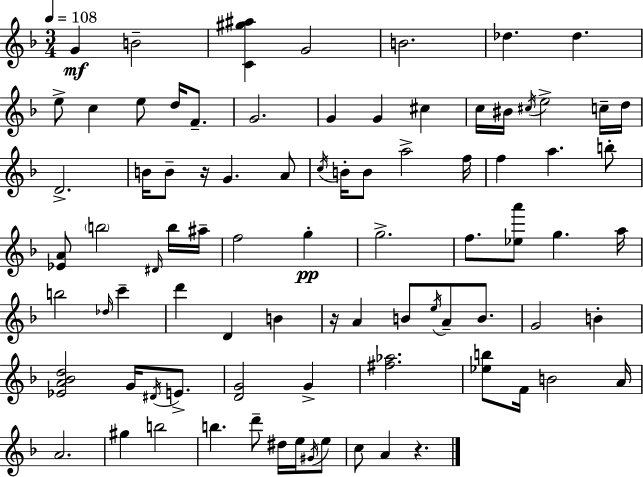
{
  \clef treble
  \numericTimeSignature
  \time 3/4
  \key d \minor
  \tempo 4 = 108
  g'4\mf b'2-- | <c' gis'' ais''>4 g'2 | b'2. | des''4. des''4. | \break e''8-> c''4 e''8 d''16 f'8.-- | g'2. | g'4 g'4 cis''4 | c''16 bis'16 \acciaccatura { cis''16 } e''2-> c''16-- d''16 | \break d'2.-> | b'16 b'8-- r16 g'4. a'8 | \acciaccatura { c''16 } b'16-. b'8 a''2-> f''16 | f''4 a''4. b''8-. | \break <ees' a'>8 \parenthesize b''2 \grace { dis'16 } b''16 ais''16-- | f''2 g''4-.\pp | g''2.-> | f''8. <ees'' a'''>8 g''4. a''16 | \break b''2 \grace { des''16 } c'''4-- | d'''4 d'4 b'4 | r16 a'4 b'8 \acciaccatura { e''16 } a'8-- b'8. | g'2 b'4-. | \break <ees' a' bes' d''>2 g'16 \acciaccatura { dis'16 } e'8.-> | <d' g'>2 g'4-> | <fis'' aes''>2. | <ees'' b''>8 f'16 b'2 a'16 | \break a'2. | gis''4 b''2 | b''4. d'''8-- dis''16 e''16 \acciaccatura { gis'16 } e''8 | c''8 a'4 r4. | \break \bar "|."
}